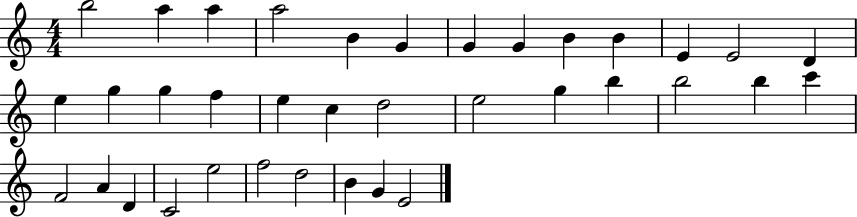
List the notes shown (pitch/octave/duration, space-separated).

B5/h A5/q A5/q A5/h B4/q G4/q G4/q G4/q B4/q B4/q E4/q E4/h D4/q E5/q G5/q G5/q F5/q E5/q C5/q D5/h E5/h G5/q B5/q B5/h B5/q C6/q F4/h A4/q D4/q C4/h E5/h F5/h D5/h B4/q G4/q E4/h